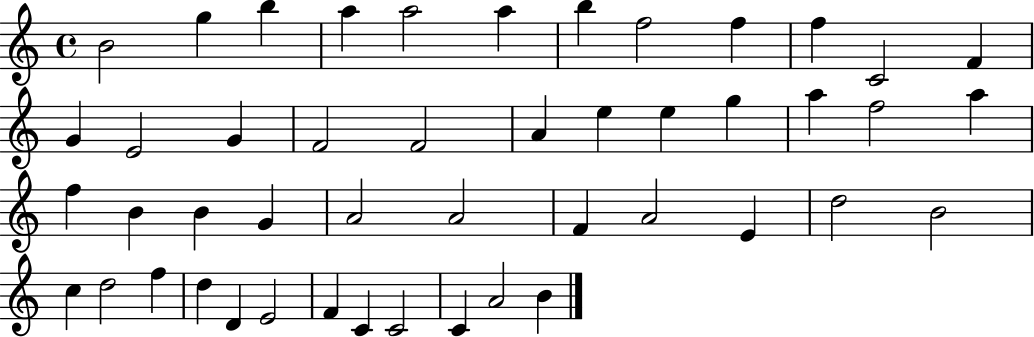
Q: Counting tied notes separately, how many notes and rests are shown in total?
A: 47